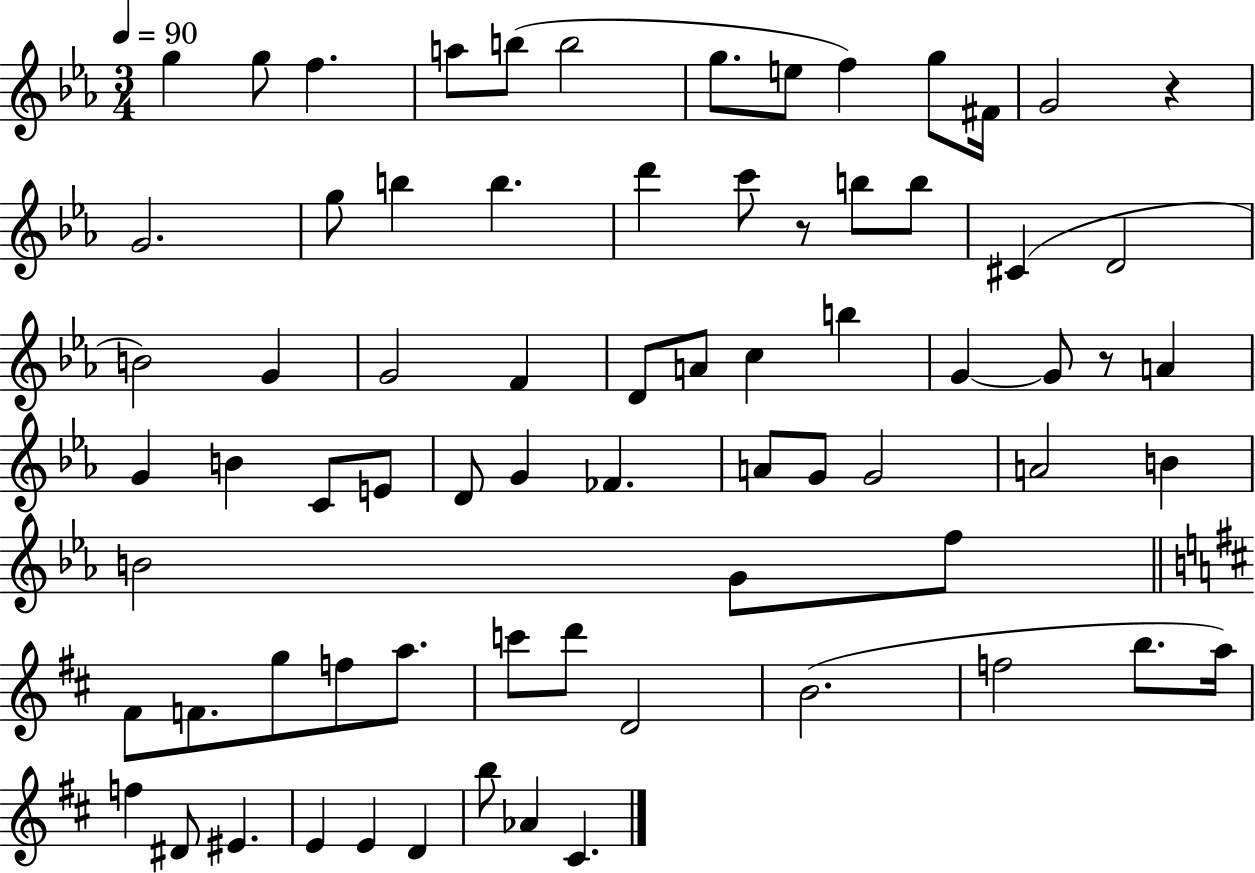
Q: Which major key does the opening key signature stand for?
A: Eb major